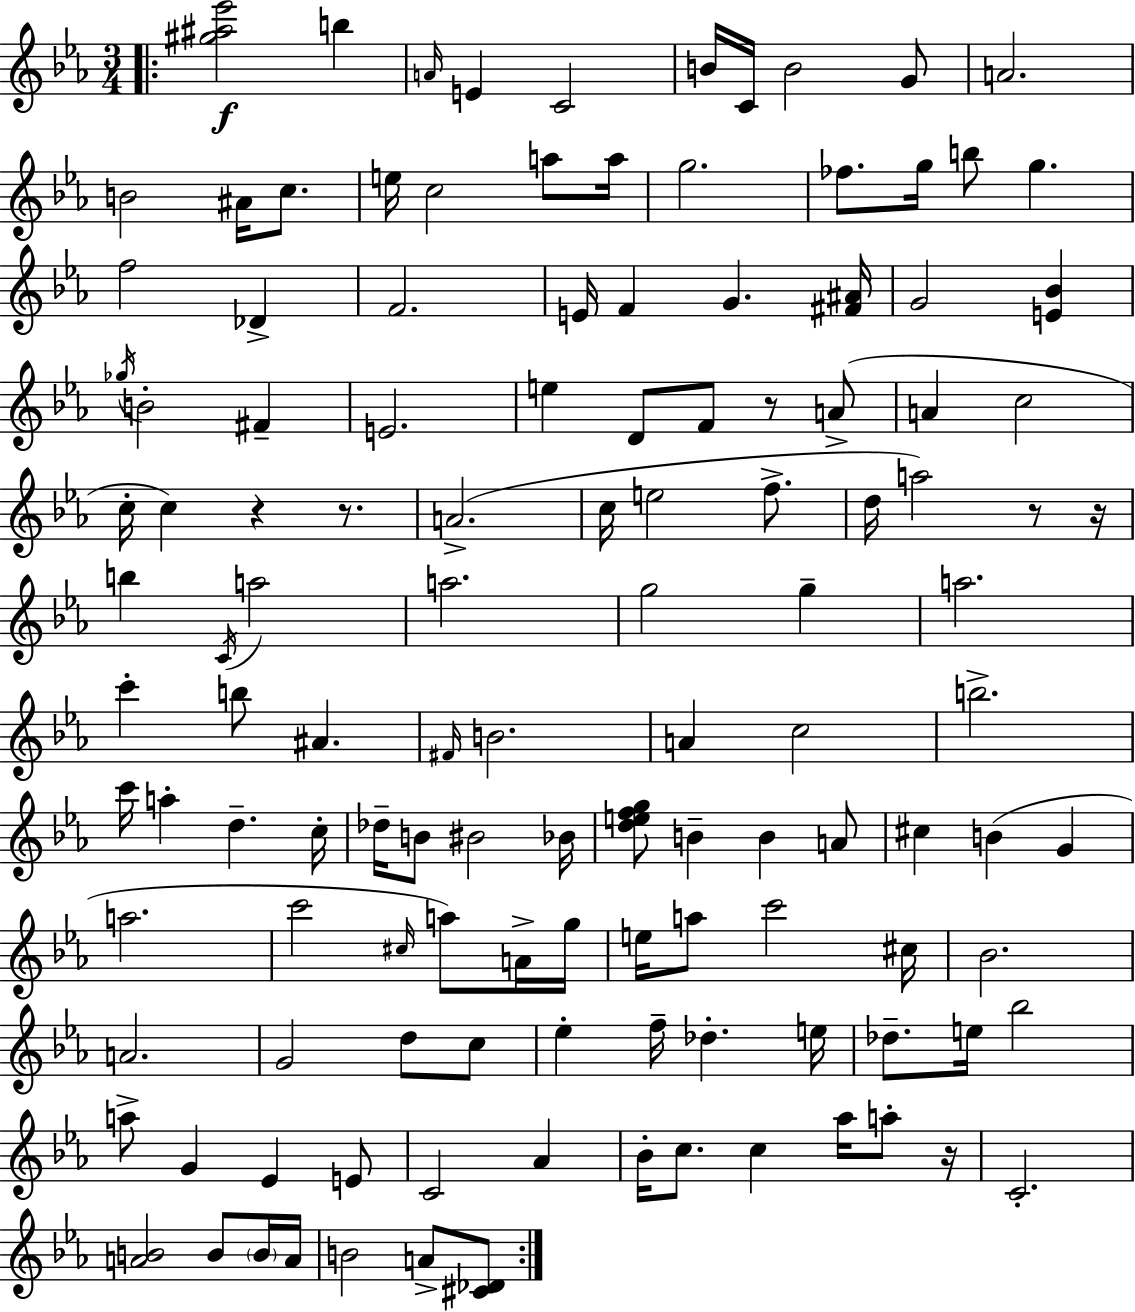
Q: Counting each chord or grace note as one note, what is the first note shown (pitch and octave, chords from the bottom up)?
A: [G#5,A#5,Eb6]